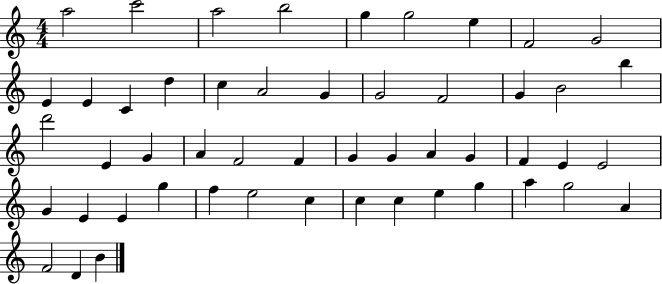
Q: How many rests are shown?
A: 0